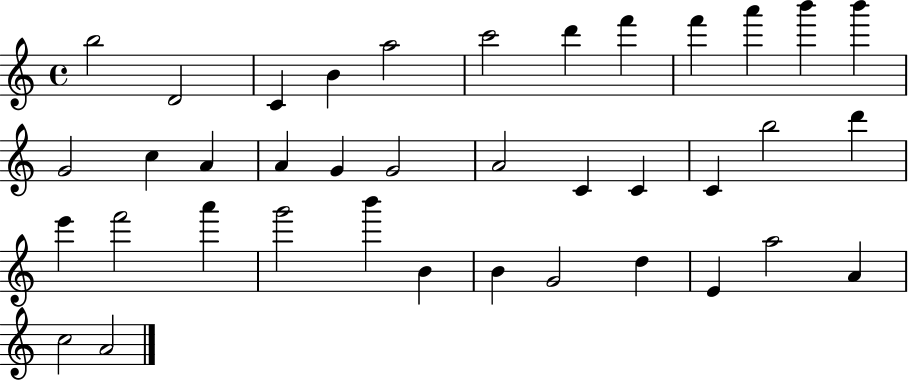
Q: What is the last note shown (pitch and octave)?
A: A4